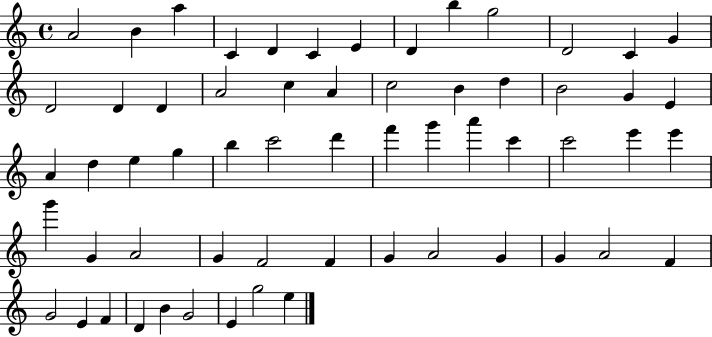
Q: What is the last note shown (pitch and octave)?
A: E5